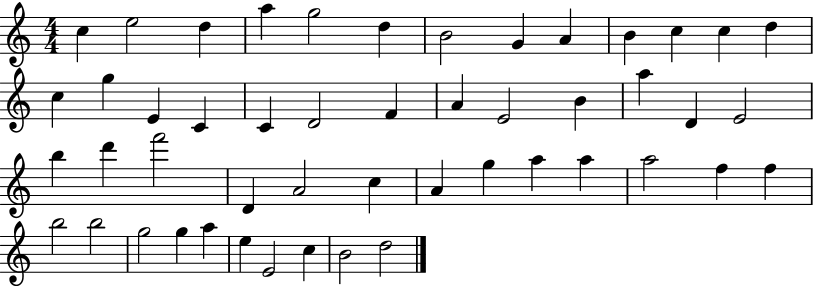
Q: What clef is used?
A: treble